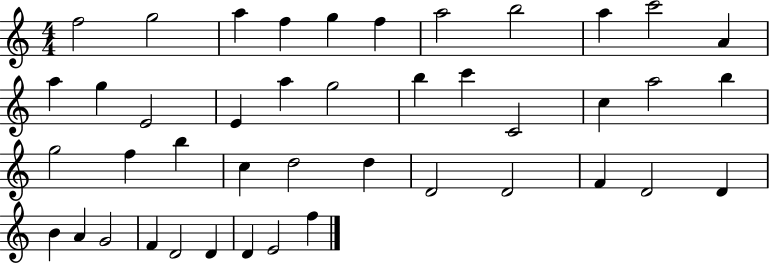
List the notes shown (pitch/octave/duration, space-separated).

F5/h G5/h A5/q F5/q G5/q F5/q A5/h B5/h A5/q C6/h A4/q A5/q G5/q E4/h E4/q A5/q G5/h B5/q C6/q C4/h C5/q A5/h B5/q G5/h F5/q B5/q C5/q D5/h D5/q D4/h D4/h F4/q D4/h D4/q B4/q A4/q G4/h F4/q D4/h D4/q D4/q E4/h F5/q